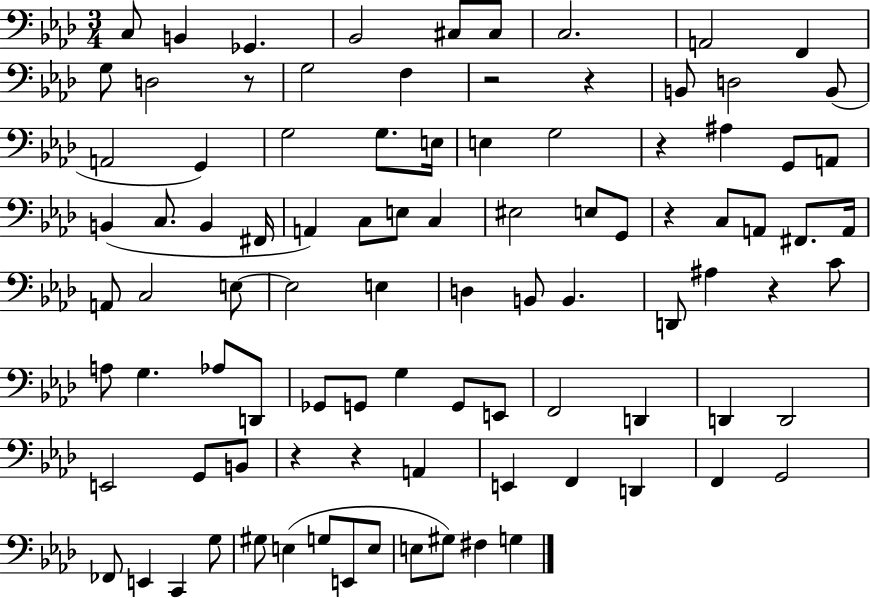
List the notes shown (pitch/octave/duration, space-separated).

C3/e B2/q Gb2/q. Bb2/h C#3/e C#3/e C3/h. A2/h F2/q G3/e D3/h R/e G3/h F3/q R/h R/q B2/e D3/h B2/e A2/h G2/q G3/h G3/e. E3/s E3/q G3/h R/q A#3/q G2/e A2/e B2/q C3/e. B2/q F#2/s A2/q C3/e E3/e C3/q E#3/h E3/e G2/e R/q C3/e A2/e F#2/e. A2/s A2/e C3/h E3/e E3/h E3/q D3/q B2/e B2/q. D2/e A#3/q R/q C4/e A3/e G3/q. Ab3/e D2/e Gb2/e G2/e G3/q G2/e E2/e F2/h D2/q D2/q D2/h E2/h G2/e B2/e R/q R/q A2/q E2/q F2/q D2/q F2/q G2/h Fb2/e E2/q C2/q G3/e G#3/e E3/q G3/e E2/e E3/e E3/e G#3/e F#3/q G3/q